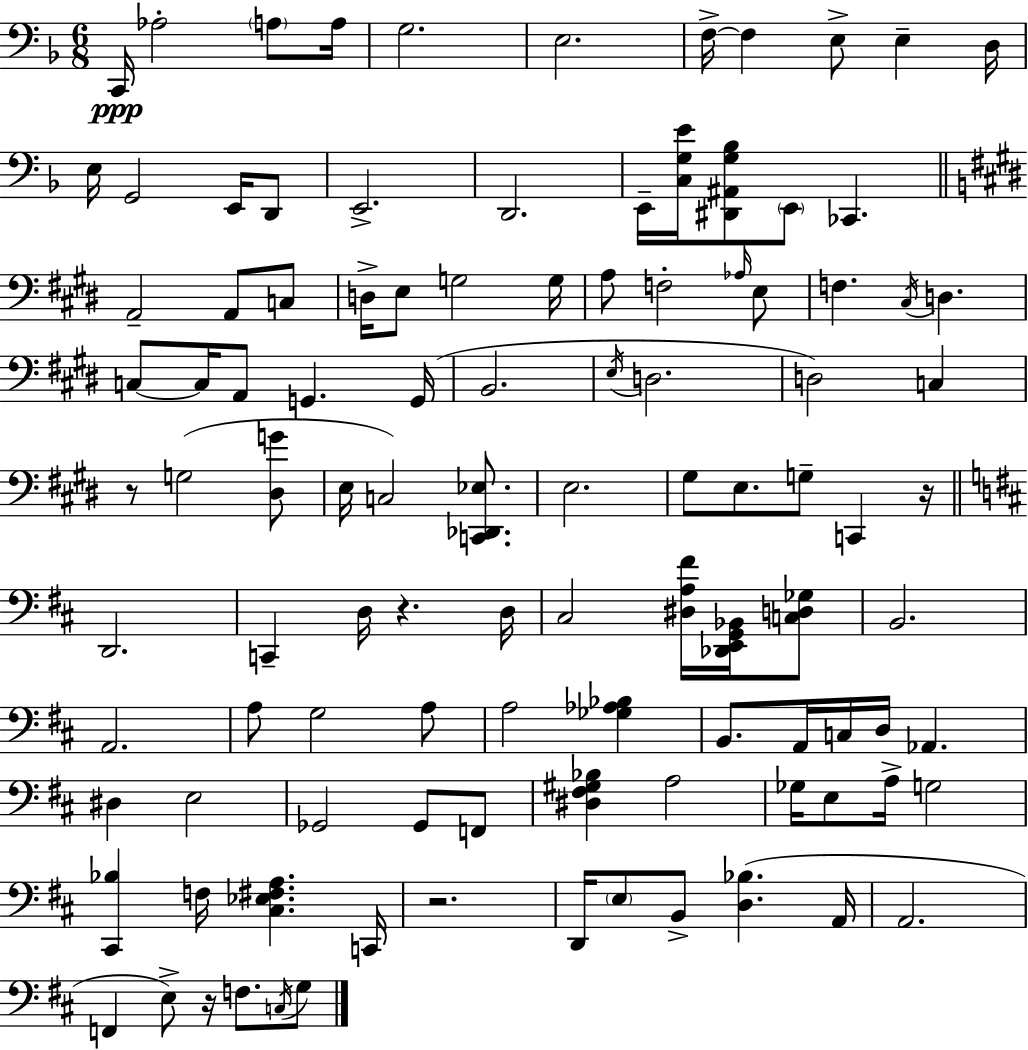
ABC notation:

X:1
T:
M:6/8
L:1/8
K:F clef=bass
!ppp!C,,/2 ._A,4 =A, =A,/2 | G,6 | E,6 | !accent!F,/2- F,2 !accent!E, !tenuto!E,2 D,/2 |
E,/2 G,,4 E,,/2 D,, | !accent!E,,6 | D,,6 | !tenuto!E,,/2 [C,G,E]/2 [^D,,^A,,G,B,] E,, _C,,3 ||
K:E clef=bass
!tenuto!A,,4 A,, =C, | !accent!=D,/2 E, =G,4 =G,/2 | A, .=F,4 {_A,/2} E, | =F,3 {/C,/2} =D,3 |
=C,- =C,/2 A,, =G,,3 (=G,,/2 | B,,6 | {/E,/2} =D,6 | =D,4) =C,2 |
z (=G,4 [D,=G] | E,/2 =C,4) [=C,,_D,,_E,]3/2 | E,6 | G, E,3/2 !tenuto!=G, =C,,2 z/2 ||
K:Bm clef=bass
D,,6 | !tenuto!=C,,2 D,/2 z3 D,/2 | C,4 [^D,A,F]/2 [_D,,E,,G,,_B,,]/2 [=C,=D,_G,] | B,,6 |
A,,6 | A, G,4 A, | A,4 [_G,_A,_B,]2 | B,,3/2 A,,/2 =C,/2 D,/2 _A,,3 |
^D,2 E,4 | _G,,4 _G,, =F,, | [^D,F,^G,_B,]2 A,4 | _G,/2 E, !accent!A,/2 =G,4 |
[C,,_B,]2 =F,/2 [C,_E,^F,A,]3 =C,,/2 | z6 | D,,/2 E, !accent!B,, ([D,_B,]3 A,,/2 | A,,6 |
=F,,2 !accent!E,) z/2 =F,3/2 {/=C,/2} G, |]